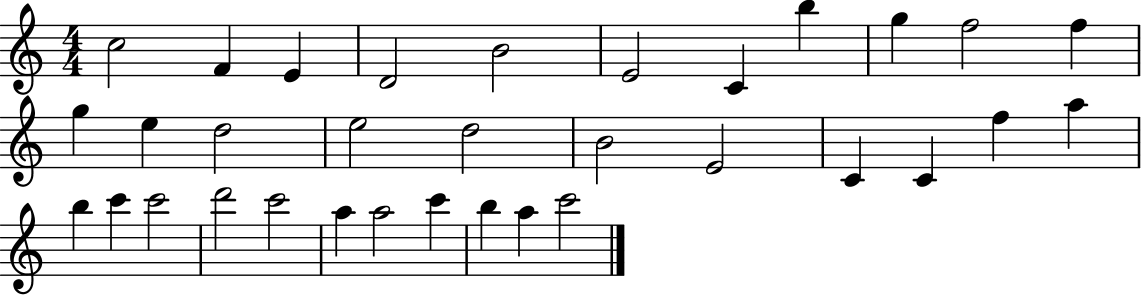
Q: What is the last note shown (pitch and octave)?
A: C6